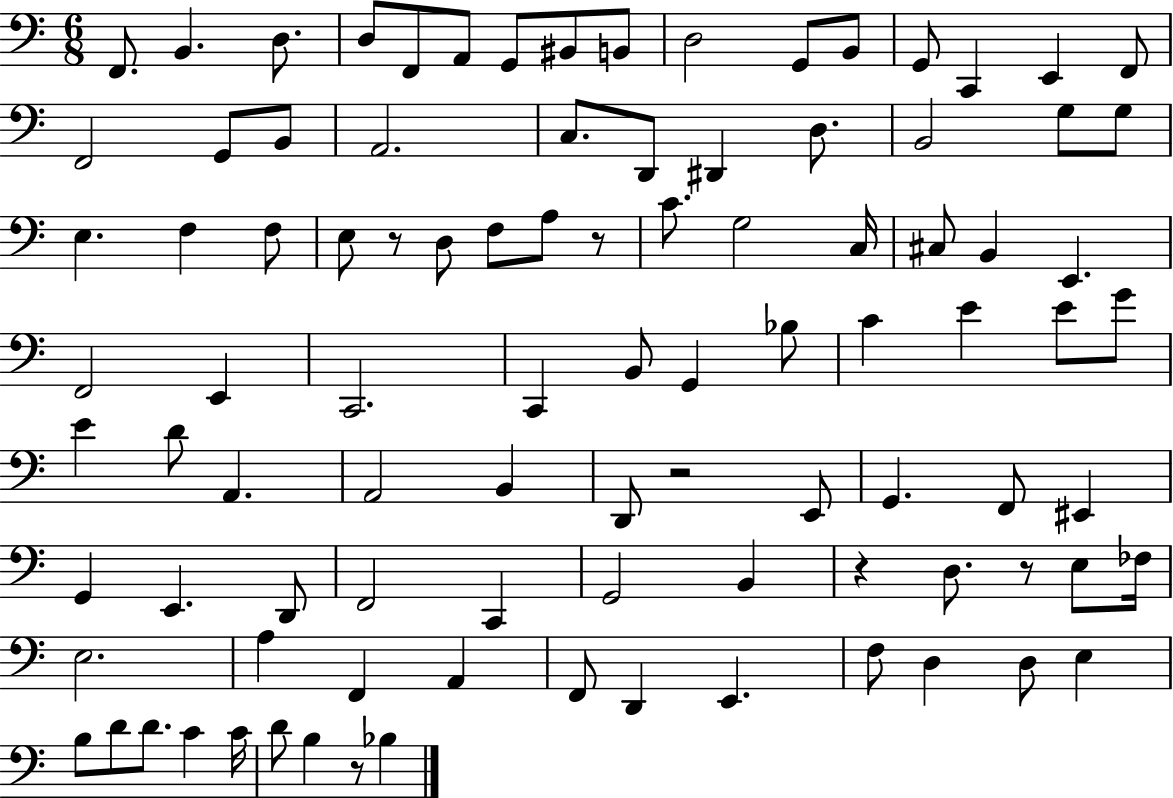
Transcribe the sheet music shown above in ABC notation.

X:1
T:
M:6/8
L:1/8
K:C clef=bass
F,,3/2 B,,3 D,3/2 | D, F,, A,, G,, ^B,, =B,, | D,4 G,, B,, | G,, C,,2 E,,2 F,, |
F,,4 G,, B,, | A,,6 | C,3/2 D,, ^D,,2 =D,3/2 | B,,4 G, G, |
E,3 F,2 F, | E, z D, F, A, z | C3/2 G,4 C,/2 | ^C, B,,2 E,,3 |
F,,4 E,,2 | C,,6 | C,,2 B,, G,,2 _B, | C2 E2 E G |
E2 D A,,3 | A,,4 B,,2 | D,, z4 E,, | G,,3 F,, ^E,,2 |
G,,2 E,,3 D,, | F,,4 C,,2 | G,,4 B,,2 | z2 D,3/2 z E, _F,/2 |
E,6 | A,2 F,,2 A,,2 | F,, D,,2 E,,3 | F, D,2 D, E,2 |
B, D D3/2 C2 C/2 | D B,2 z _B,2 |]